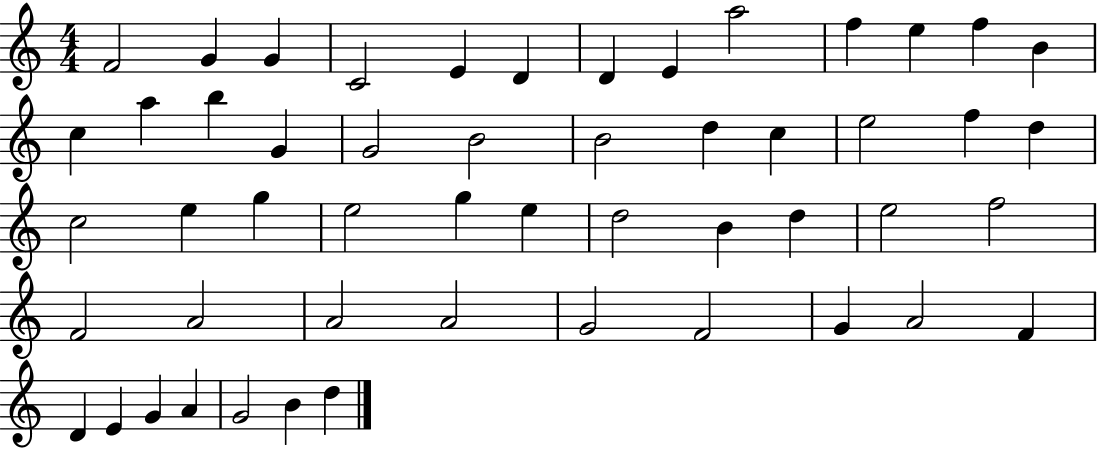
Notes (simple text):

F4/h G4/q G4/q C4/h E4/q D4/q D4/q E4/q A5/h F5/q E5/q F5/q B4/q C5/q A5/q B5/q G4/q G4/h B4/h B4/h D5/q C5/q E5/h F5/q D5/q C5/h E5/q G5/q E5/h G5/q E5/q D5/h B4/q D5/q E5/h F5/h F4/h A4/h A4/h A4/h G4/h F4/h G4/q A4/h F4/q D4/q E4/q G4/q A4/q G4/h B4/q D5/q